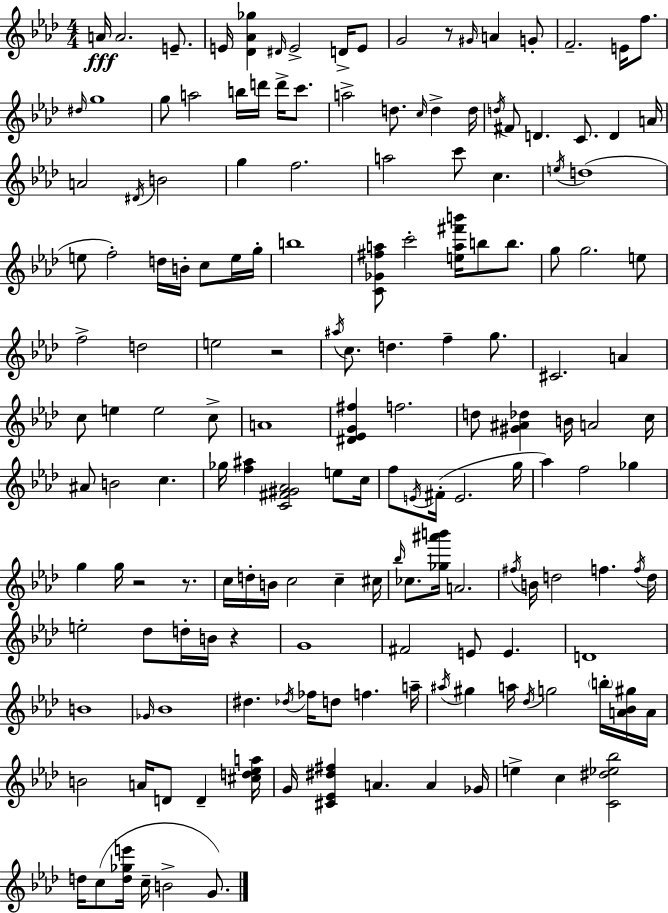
{
  \clef treble
  \numericTimeSignature
  \time 4/4
  \key aes \major
  a'16\fff a'2. e'8.-- | e'16 <des' aes' ges''>4 \grace { dis'16 } e'2-> d'16-> e'8 | g'2 r8 \grace { gis'16 } a'4 g'8-. | f'2.-- e'16 f''8. | \break \grace { dis''16 } g''1 | g''8 a''2 b''16 d'''16 d'''16-> c'''8. | a''2-> d''8. \grace { c''16 } d''4-> d''16 | \acciaccatura { d''16 } fis'8 d'4. c'8. d'4 a'16 | \break a'2 \acciaccatura { dis'16 } b'2 | g''4 f''2. | a''2 c'''8 c''4. | \acciaccatura { e''16 } d''1( | \break e''8 f''2-.) d''16 b'16-. c''8 e''16 g''16-. | b''1 | <c' ges' fis'' a''>8 c'''2-. <e'' a'' fis''' b'''>16 b''8 b''8. | g''8 g''2. e''8 | \break f''2-> d''2 | e''2 r2 | \acciaccatura { ais''16 } c''8. d''4. f''4-- g''8. | cis'2. a'4 | \break c''8 e''4 e''2 c''8-> | a'1 | <dis' ees' g' fis''>4 f''2. | d''8 <gis' ais' des''>4 b'16 a'2 c''16 | \break ais'8 b'2 c''4. | ges''16 <f'' ais''>4 <c' fis' gis' aes'>2 e''8 c''16 | f''8 \acciaccatura { e'16 } fis'16-.( e'2. g''16 | aes''4) f''2 ges''4 | \break g''4 g''16 r2 r8. | c''16 d''16-. b'16 c''2 c''4-- cis''16 | \grace { bes''16 } ces''8. <ges'' ais''' b'''>16 a'2. | \acciaccatura { fis''16 } b'16 d''2 f''4. \acciaccatura { f''16 } d''16 | \break e''2-. des''8 d''16-. b'16 r4 | g'1 | fis'2 e'8 e'4. | d'1 | \break b'1 | \grace { ges'16 } bes'1 | dis''4. \acciaccatura { des''16 } fes''16 d''8 f''4. a''16-- | \acciaccatura { ais''16 } gis''4 a''16 \acciaccatura { des''16 } g''2 \parenthesize b''16-. <a' bes' gis''>16 a'16 | \break b'2 a'16 d'8 d'4-- <cis'' d'' ees'' a''>16 | g'16 <cis' ees' dis'' fis''>4 a'4. a'4 ges'16 | e''4-> c''4 <c' dis'' ees'' bes''>2 | d''16 c''8( <d'' ges'' e'''>16 c''16-- b'2-> g'8.) | \break \bar "|."
}